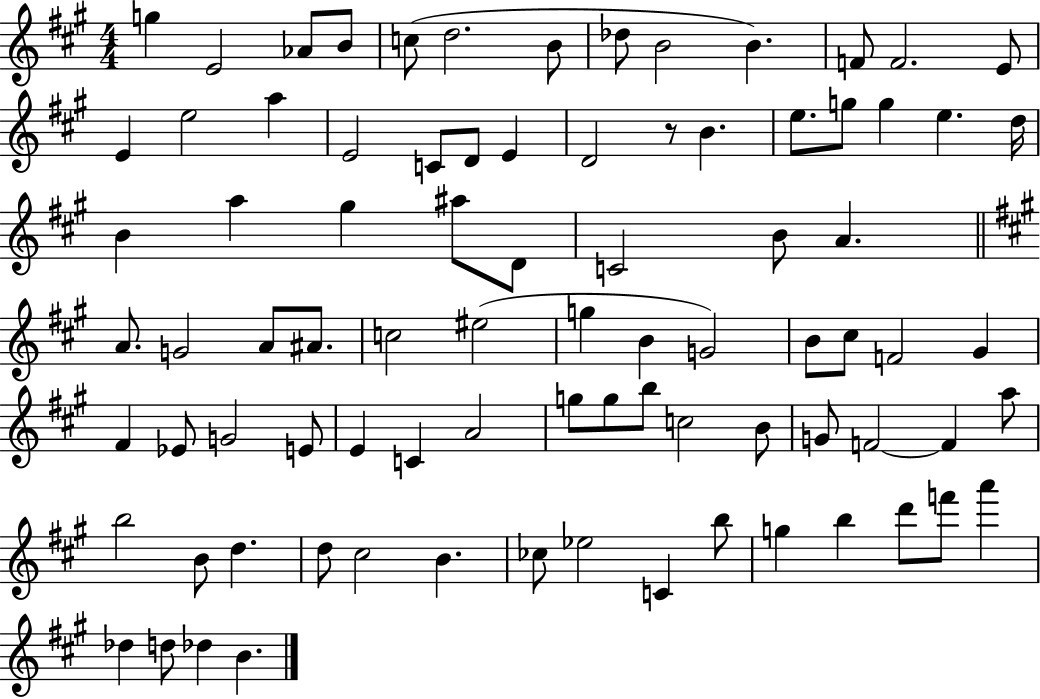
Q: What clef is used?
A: treble